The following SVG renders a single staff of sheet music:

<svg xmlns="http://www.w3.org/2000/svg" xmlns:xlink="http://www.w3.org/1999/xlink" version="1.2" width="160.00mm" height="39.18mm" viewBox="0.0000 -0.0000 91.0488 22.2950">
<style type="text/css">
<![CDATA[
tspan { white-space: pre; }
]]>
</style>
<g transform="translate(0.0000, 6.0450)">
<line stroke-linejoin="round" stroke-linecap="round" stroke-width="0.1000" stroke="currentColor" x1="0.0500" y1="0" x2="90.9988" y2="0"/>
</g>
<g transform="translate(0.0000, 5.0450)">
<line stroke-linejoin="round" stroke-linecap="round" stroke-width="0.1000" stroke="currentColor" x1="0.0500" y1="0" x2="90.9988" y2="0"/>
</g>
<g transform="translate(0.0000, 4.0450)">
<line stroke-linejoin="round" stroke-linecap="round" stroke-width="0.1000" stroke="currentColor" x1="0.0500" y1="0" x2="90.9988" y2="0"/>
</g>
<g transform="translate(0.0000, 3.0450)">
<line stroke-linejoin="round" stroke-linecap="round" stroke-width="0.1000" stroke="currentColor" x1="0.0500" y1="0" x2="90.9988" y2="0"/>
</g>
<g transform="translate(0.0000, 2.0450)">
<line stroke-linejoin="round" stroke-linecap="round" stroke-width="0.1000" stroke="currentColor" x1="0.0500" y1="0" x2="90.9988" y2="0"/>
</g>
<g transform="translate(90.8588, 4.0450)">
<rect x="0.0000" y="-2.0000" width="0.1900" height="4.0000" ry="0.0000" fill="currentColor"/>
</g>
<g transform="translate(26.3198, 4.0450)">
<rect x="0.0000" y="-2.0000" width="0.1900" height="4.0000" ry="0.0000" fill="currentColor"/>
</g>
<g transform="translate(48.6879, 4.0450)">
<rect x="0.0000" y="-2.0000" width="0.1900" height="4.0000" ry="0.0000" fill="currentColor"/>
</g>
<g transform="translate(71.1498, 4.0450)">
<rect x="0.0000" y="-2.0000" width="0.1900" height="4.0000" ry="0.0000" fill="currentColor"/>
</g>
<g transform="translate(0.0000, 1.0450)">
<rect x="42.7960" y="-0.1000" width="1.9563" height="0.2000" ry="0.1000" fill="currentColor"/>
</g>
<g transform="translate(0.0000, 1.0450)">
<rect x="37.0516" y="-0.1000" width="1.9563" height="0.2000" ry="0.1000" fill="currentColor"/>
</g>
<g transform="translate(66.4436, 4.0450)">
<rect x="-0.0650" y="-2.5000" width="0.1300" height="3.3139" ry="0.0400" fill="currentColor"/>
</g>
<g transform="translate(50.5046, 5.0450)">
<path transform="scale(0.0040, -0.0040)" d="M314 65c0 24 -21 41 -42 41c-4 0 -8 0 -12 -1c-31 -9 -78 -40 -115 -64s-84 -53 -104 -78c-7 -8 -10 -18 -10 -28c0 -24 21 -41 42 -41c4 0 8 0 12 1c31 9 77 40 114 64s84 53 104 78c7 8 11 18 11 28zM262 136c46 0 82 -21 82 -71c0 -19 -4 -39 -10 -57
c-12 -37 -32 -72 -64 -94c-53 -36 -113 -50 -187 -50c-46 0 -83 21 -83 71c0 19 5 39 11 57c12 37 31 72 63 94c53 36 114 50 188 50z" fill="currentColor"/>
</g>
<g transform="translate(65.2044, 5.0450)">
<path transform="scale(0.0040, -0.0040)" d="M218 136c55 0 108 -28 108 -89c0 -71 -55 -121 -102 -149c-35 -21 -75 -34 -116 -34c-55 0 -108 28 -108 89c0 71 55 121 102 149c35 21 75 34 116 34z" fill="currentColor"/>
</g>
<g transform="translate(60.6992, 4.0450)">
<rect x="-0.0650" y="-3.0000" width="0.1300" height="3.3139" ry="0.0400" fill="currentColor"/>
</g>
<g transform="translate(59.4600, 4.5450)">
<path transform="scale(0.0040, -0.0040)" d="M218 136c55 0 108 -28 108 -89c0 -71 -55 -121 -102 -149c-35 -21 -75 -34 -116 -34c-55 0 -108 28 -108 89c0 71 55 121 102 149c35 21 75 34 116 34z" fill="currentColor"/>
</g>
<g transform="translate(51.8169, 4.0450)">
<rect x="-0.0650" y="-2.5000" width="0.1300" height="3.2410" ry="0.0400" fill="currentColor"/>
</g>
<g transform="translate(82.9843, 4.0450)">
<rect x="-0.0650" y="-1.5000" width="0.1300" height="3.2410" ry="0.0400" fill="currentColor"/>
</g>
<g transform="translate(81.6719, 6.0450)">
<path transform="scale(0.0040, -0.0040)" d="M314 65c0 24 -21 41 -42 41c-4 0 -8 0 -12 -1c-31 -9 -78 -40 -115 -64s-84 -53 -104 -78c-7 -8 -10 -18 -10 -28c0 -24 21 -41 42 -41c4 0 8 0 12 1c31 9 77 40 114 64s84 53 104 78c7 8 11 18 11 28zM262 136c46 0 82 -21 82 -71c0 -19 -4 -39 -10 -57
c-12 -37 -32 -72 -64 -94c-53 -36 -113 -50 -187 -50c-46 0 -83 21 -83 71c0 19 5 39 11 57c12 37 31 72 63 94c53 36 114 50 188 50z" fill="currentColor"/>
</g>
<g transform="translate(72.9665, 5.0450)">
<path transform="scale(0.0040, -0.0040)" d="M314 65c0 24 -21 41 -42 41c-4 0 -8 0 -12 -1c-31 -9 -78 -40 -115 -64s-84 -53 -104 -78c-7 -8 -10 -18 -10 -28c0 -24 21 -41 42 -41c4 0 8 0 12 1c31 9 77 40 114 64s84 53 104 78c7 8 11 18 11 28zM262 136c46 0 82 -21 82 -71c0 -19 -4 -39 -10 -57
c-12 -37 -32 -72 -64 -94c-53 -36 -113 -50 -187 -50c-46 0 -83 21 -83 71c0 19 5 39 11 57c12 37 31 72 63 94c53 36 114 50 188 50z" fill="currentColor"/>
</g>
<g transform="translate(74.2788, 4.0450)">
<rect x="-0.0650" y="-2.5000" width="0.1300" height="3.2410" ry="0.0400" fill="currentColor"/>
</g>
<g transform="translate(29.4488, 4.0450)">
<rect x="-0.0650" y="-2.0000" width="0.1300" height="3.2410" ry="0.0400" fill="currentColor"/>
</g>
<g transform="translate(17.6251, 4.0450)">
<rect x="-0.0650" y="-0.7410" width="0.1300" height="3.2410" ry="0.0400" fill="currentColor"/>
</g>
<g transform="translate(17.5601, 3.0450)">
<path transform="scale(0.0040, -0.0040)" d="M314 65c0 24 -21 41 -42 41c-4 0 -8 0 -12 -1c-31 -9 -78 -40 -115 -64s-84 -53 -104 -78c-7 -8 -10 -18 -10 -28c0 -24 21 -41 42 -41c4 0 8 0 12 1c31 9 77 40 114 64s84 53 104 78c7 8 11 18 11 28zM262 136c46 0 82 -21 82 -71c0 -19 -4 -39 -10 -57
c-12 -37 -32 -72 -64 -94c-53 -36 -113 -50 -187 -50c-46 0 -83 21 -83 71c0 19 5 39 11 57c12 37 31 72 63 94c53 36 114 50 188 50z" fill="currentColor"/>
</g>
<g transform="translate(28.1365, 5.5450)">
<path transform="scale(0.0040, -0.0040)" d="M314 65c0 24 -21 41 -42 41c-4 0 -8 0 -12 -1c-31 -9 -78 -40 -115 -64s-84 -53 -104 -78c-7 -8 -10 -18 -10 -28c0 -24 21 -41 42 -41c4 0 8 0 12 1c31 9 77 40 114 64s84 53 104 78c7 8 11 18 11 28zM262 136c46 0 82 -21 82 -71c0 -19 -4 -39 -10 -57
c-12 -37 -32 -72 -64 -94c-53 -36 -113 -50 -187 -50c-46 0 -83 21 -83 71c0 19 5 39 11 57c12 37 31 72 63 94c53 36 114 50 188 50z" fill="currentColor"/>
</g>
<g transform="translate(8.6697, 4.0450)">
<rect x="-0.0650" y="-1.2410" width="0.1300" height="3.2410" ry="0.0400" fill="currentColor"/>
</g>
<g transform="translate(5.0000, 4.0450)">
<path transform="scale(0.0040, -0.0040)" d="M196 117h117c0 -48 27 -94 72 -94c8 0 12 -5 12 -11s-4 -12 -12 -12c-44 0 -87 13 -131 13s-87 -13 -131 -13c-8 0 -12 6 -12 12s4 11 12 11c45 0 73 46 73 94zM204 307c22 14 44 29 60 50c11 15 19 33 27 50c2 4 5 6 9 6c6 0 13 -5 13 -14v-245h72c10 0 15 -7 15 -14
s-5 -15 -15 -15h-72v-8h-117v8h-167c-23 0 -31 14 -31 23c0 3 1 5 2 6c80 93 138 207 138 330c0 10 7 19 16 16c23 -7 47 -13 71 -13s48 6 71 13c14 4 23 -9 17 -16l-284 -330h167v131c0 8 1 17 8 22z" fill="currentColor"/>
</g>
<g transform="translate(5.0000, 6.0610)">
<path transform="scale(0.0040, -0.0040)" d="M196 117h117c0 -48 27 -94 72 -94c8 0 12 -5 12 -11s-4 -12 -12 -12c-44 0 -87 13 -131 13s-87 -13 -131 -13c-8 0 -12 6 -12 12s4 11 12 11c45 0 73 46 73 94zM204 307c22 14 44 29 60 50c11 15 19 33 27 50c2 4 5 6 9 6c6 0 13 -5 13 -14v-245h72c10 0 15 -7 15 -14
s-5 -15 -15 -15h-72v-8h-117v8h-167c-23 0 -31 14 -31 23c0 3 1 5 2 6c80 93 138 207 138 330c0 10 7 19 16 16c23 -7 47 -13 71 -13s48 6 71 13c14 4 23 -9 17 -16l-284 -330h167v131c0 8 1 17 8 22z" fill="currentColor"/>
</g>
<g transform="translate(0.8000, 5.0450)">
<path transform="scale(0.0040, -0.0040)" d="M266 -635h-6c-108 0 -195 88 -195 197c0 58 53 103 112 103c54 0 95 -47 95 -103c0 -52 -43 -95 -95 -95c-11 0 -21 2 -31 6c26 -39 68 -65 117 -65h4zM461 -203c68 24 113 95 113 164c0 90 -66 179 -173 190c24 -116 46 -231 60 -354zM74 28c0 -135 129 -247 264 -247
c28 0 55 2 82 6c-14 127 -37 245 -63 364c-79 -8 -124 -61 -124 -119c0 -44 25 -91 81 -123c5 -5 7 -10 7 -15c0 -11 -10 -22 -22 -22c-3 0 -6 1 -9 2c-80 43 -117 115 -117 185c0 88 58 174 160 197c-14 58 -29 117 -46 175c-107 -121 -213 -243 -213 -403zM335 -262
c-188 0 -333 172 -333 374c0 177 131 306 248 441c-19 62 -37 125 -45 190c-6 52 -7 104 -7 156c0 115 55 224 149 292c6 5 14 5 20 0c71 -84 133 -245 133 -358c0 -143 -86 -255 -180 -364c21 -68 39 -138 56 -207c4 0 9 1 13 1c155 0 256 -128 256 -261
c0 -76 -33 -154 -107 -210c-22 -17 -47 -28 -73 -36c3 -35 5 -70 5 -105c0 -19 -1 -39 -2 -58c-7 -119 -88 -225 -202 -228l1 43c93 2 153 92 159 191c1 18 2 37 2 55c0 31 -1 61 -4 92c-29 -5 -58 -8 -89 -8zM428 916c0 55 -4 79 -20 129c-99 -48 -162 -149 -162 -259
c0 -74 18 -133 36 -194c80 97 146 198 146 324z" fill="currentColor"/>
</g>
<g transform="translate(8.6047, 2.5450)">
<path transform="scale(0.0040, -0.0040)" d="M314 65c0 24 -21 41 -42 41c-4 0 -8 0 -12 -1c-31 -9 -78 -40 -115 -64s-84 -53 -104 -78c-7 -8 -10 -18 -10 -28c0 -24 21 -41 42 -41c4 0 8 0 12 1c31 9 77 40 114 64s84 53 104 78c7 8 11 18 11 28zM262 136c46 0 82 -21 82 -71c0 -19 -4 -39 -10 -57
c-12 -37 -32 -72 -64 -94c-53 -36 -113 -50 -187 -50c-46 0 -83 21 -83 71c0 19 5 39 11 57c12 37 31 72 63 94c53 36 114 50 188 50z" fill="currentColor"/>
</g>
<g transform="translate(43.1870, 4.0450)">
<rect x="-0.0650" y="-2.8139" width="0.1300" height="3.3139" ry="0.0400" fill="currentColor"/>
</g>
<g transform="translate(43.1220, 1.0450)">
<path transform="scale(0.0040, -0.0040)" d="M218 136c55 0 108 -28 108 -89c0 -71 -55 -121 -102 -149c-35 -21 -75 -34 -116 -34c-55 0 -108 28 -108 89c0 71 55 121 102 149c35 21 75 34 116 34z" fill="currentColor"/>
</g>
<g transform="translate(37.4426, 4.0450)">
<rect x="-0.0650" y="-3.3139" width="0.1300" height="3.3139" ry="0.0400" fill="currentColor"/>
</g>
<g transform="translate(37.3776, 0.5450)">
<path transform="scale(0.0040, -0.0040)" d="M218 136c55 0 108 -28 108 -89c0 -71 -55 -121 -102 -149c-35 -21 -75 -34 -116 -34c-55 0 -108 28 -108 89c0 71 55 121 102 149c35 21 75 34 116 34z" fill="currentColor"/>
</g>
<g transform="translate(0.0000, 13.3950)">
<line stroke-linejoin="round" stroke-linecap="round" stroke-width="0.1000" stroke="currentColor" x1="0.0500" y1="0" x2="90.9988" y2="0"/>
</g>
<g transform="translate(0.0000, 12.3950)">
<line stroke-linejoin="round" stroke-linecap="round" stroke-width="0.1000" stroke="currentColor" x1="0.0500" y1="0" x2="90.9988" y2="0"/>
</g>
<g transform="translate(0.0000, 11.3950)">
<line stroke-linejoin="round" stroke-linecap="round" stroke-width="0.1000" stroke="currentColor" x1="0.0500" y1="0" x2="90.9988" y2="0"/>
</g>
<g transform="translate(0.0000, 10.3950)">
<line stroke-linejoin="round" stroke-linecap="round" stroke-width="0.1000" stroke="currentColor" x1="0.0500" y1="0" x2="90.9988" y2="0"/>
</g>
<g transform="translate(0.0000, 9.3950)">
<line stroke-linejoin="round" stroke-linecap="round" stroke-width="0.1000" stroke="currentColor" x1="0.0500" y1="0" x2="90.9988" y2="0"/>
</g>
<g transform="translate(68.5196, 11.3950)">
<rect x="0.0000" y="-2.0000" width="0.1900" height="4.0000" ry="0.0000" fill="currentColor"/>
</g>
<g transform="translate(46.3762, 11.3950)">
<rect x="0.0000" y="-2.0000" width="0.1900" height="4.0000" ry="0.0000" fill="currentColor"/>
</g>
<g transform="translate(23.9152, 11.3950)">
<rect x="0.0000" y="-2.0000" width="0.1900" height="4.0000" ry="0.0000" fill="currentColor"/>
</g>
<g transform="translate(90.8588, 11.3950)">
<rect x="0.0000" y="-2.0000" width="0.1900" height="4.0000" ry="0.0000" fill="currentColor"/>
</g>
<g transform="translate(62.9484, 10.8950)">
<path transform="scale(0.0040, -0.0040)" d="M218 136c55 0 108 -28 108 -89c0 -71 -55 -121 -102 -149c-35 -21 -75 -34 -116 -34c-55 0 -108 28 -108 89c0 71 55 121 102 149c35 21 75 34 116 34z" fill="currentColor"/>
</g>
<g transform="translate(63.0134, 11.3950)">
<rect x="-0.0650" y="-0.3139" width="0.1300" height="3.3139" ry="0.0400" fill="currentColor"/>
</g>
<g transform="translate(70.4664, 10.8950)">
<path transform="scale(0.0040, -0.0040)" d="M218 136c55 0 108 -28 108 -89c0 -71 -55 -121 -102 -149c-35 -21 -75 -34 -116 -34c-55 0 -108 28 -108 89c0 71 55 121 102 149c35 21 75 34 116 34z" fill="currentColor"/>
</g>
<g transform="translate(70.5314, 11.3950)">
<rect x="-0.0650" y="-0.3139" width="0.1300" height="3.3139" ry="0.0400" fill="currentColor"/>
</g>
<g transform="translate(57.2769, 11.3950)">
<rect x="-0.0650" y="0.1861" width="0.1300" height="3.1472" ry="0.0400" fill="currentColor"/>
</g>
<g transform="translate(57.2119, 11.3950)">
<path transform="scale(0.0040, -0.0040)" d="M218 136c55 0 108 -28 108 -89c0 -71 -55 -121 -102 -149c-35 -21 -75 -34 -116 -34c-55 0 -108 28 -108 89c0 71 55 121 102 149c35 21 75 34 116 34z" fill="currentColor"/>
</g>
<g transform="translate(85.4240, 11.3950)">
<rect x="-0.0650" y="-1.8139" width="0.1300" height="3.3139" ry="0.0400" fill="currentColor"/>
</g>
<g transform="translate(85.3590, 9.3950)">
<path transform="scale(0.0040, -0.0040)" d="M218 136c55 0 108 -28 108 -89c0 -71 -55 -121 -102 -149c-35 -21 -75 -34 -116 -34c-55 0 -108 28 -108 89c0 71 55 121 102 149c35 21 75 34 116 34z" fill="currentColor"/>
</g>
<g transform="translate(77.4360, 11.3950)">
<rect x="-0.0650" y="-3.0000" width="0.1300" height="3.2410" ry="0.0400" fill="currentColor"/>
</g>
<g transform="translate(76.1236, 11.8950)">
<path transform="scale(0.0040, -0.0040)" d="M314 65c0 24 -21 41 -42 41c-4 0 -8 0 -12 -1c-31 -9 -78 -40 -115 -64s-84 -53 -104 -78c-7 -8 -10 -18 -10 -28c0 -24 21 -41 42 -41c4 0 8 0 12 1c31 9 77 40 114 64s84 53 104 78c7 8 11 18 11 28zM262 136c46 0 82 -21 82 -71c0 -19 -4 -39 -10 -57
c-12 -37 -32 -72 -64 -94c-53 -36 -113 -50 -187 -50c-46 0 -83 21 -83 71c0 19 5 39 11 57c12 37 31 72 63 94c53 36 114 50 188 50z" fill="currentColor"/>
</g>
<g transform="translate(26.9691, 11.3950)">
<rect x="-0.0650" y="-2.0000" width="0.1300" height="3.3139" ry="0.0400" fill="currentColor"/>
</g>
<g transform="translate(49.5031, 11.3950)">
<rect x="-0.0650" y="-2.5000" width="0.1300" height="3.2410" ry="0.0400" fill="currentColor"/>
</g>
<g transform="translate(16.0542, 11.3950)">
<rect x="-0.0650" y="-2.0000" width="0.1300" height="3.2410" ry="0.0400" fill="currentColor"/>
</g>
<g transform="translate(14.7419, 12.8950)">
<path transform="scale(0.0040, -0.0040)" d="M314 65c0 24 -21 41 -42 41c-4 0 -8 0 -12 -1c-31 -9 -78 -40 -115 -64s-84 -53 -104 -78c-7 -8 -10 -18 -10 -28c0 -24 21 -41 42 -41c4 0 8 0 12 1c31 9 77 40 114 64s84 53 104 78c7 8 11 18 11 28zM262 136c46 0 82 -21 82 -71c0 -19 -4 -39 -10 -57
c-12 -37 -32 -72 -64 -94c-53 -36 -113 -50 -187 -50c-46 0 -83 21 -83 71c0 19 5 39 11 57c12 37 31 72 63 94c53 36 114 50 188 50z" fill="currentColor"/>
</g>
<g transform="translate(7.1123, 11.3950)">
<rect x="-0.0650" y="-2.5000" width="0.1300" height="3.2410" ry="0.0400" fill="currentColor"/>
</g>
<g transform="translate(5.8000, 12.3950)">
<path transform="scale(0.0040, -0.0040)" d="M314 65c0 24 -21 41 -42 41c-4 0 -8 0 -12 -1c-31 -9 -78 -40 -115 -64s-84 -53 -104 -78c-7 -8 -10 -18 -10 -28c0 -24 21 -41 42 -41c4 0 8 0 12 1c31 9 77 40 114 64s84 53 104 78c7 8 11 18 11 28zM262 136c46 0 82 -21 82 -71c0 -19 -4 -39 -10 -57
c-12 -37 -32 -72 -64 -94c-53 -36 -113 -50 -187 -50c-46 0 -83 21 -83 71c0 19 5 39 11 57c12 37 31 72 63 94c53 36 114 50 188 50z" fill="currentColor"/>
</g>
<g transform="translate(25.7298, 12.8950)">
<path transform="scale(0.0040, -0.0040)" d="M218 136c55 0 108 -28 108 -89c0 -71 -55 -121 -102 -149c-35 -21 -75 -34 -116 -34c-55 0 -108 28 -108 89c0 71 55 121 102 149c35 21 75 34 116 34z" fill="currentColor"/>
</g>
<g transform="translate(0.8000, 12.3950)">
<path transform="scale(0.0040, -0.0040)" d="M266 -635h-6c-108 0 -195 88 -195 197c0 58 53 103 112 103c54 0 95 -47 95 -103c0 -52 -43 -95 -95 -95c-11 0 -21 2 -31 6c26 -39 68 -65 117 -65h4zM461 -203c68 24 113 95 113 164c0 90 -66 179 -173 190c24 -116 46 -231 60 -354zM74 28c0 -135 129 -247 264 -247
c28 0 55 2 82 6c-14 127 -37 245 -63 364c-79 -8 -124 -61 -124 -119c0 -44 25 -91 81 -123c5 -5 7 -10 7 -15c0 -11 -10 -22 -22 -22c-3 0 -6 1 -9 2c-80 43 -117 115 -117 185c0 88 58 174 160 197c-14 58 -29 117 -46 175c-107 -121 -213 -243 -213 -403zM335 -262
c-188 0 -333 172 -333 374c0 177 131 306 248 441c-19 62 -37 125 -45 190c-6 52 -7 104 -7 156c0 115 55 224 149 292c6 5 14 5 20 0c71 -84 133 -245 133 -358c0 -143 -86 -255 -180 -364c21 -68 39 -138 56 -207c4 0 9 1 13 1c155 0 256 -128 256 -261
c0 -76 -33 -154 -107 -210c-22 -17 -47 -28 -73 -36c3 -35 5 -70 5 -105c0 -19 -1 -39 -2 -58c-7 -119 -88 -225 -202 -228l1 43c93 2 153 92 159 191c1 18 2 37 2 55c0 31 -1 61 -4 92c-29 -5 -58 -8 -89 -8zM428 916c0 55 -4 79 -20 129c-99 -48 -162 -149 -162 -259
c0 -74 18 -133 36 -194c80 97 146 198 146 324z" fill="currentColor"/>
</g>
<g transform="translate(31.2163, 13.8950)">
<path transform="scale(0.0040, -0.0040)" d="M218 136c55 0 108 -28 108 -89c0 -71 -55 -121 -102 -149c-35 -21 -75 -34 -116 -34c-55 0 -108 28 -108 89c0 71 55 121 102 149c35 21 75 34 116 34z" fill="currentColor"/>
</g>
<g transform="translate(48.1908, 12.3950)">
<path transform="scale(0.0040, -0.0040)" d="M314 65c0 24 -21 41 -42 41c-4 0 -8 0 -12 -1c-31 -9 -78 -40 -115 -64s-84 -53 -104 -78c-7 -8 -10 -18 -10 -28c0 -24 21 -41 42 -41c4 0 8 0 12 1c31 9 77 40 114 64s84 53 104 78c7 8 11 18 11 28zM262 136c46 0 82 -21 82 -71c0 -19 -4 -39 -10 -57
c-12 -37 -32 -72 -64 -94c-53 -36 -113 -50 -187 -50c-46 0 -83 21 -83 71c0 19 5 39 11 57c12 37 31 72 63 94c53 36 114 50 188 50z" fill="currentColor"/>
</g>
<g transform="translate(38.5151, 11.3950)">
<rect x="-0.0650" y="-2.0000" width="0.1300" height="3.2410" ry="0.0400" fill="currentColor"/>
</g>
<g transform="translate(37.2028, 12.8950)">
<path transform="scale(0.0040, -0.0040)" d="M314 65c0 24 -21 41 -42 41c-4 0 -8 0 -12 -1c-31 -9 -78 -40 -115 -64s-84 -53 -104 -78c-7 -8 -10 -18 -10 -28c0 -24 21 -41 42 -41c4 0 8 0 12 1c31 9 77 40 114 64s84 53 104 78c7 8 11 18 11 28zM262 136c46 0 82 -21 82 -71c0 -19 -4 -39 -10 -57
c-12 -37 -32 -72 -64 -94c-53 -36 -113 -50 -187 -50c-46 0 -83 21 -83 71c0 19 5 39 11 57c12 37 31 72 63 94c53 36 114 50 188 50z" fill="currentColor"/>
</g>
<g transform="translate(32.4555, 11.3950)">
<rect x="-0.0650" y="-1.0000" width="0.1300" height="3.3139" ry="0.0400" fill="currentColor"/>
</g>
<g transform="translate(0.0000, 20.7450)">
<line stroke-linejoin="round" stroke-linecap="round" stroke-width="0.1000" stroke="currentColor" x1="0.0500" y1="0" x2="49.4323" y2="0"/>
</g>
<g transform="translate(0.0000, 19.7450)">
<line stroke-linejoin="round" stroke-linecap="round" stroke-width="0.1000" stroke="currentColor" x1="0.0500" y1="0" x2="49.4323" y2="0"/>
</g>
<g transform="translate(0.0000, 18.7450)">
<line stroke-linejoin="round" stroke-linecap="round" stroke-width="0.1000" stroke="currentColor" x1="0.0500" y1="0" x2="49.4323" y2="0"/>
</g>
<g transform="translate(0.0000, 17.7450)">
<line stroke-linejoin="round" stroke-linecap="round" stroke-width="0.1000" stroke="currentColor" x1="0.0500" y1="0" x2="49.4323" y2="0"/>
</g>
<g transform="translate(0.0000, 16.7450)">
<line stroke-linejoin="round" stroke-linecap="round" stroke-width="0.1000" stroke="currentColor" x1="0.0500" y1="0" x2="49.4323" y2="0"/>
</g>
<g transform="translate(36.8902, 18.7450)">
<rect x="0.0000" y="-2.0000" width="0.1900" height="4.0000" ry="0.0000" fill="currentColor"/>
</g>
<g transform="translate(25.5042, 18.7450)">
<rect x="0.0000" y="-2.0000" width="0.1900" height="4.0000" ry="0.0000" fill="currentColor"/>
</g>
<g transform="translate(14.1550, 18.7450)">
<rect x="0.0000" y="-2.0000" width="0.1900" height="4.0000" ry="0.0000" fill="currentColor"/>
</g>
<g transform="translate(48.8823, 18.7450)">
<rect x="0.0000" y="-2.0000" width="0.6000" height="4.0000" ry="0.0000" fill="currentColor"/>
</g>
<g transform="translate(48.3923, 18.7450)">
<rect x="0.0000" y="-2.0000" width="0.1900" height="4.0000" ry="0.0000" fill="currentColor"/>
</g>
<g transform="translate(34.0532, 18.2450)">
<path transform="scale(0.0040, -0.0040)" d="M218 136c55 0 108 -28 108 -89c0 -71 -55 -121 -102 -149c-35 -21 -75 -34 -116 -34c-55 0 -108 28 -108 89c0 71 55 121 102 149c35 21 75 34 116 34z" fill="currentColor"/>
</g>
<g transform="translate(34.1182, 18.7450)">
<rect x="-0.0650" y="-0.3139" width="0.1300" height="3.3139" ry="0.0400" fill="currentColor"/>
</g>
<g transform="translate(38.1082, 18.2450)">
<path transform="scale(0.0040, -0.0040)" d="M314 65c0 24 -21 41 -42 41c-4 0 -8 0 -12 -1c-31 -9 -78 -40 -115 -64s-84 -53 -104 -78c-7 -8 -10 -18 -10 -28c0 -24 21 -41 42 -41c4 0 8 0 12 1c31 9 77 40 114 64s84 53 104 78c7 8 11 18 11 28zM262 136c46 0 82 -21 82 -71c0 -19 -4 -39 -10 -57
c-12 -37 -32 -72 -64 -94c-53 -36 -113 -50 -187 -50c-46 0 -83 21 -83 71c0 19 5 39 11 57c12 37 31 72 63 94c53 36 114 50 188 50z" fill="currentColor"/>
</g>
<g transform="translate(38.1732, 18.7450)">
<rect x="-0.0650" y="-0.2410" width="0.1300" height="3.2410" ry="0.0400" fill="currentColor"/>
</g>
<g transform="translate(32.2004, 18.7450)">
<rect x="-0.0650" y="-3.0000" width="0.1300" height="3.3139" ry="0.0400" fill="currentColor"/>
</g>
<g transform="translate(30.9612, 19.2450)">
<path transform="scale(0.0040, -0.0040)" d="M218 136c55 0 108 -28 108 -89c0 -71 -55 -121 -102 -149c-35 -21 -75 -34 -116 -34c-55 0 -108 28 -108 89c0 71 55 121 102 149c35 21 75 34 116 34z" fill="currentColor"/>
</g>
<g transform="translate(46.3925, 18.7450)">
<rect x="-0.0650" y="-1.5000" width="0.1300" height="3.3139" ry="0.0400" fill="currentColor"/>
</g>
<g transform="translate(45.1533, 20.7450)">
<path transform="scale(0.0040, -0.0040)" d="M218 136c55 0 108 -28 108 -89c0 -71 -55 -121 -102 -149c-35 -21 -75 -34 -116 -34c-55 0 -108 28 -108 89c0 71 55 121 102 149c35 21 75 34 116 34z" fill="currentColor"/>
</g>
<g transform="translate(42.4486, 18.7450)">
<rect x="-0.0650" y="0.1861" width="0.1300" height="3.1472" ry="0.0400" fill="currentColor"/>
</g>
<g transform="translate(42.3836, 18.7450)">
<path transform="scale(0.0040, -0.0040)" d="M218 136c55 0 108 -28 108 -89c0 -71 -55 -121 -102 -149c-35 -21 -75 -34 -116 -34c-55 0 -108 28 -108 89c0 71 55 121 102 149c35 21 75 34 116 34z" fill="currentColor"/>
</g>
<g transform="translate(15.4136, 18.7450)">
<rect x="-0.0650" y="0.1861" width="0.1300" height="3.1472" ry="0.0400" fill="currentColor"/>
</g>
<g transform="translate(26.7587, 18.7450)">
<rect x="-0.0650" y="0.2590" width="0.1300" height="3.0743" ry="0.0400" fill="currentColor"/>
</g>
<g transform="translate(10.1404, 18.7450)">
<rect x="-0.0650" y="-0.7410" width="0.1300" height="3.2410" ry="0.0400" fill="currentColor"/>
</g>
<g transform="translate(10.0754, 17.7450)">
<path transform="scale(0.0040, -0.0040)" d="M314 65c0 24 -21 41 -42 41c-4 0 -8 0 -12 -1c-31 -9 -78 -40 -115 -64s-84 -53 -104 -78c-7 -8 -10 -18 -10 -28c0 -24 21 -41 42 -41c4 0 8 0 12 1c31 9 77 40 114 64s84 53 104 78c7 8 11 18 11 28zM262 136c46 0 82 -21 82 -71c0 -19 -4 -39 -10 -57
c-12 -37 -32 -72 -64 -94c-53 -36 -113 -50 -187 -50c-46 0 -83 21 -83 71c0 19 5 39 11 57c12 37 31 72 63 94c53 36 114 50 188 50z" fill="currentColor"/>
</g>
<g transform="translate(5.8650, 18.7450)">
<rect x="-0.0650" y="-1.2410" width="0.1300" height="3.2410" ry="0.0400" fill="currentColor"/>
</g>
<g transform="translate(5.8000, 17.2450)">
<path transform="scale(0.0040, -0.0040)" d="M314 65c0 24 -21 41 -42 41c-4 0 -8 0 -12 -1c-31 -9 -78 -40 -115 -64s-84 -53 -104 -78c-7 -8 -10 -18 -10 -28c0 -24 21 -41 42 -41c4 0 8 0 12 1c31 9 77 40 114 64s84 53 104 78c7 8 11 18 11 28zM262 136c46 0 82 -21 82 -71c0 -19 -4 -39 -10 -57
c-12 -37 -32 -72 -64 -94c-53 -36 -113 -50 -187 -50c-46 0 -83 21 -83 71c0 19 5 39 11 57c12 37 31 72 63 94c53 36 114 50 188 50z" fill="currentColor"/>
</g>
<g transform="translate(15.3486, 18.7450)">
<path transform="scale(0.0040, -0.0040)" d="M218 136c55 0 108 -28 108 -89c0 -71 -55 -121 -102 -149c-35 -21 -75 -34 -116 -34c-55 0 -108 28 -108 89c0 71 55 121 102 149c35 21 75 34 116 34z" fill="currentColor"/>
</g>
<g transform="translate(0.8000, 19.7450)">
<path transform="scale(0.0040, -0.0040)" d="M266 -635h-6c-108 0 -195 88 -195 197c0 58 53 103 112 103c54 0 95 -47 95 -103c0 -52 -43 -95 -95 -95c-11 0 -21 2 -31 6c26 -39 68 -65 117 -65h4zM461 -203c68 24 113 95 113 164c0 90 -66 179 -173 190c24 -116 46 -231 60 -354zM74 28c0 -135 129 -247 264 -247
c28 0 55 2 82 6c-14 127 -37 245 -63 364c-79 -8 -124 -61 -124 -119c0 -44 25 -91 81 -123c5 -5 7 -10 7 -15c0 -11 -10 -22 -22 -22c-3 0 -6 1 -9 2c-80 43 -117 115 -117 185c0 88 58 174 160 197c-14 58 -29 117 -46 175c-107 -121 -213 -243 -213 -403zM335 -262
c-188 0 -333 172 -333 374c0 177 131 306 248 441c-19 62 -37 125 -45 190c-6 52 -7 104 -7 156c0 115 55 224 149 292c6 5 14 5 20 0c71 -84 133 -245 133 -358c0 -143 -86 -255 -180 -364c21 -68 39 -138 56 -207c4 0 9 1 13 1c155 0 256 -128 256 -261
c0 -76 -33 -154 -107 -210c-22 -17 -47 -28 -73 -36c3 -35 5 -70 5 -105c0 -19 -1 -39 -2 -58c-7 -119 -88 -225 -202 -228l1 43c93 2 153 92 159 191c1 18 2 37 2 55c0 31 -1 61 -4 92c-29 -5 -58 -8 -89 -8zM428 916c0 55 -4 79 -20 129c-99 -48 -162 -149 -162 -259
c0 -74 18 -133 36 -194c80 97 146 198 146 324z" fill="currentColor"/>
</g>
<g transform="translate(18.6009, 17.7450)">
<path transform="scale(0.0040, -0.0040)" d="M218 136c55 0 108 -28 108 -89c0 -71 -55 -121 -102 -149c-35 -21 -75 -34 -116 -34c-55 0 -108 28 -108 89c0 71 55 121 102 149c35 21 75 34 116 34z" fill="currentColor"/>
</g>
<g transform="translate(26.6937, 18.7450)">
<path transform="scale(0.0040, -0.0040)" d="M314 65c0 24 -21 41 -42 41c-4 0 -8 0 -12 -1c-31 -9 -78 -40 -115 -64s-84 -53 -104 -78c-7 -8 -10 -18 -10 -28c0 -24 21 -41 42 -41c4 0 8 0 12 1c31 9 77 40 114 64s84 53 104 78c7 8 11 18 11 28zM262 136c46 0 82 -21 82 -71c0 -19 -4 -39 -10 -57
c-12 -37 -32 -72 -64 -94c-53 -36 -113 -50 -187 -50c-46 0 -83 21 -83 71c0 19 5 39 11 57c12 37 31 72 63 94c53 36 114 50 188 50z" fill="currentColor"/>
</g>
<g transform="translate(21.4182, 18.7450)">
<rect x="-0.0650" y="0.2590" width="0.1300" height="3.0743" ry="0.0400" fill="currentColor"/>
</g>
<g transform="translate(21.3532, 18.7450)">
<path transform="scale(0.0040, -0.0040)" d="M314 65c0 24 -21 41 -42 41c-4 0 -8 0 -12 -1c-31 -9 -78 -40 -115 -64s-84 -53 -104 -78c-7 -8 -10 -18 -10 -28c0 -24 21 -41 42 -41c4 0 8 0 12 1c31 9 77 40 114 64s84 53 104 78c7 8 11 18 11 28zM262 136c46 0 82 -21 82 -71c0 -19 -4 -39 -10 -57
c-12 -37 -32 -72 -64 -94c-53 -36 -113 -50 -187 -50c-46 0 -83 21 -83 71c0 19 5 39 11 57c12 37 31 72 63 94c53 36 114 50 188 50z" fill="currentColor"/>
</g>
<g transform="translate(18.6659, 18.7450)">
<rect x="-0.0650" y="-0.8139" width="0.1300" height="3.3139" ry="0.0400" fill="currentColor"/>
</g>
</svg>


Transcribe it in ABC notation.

X:1
T:
M:4/4
L:1/8
K:C
e4 d4 | F4 b2 a2 | G4 A2 G2 | G4 E4 |
G4 F4 | F2 D2 F4 | G4 B2 c2 | c2 A4 f2 |
e4 d4 | B2 d2 B4 | B4 A2 c2 | c4 B2 E2 |]